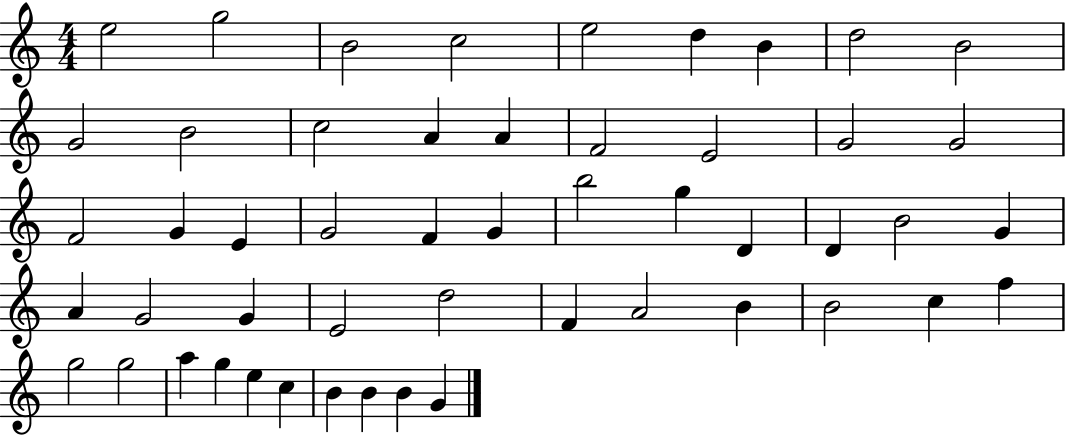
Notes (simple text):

E5/h G5/h B4/h C5/h E5/h D5/q B4/q D5/h B4/h G4/h B4/h C5/h A4/q A4/q F4/h E4/h G4/h G4/h F4/h G4/q E4/q G4/h F4/q G4/q B5/h G5/q D4/q D4/q B4/h G4/q A4/q G4/h G4/q E4/h D5/h F4/q A4/h B4/q B4/h C5/q F5/q G5/h G5/h A5/q G5/q E5/q C5/q B4/q B4/q B4/q G4/q